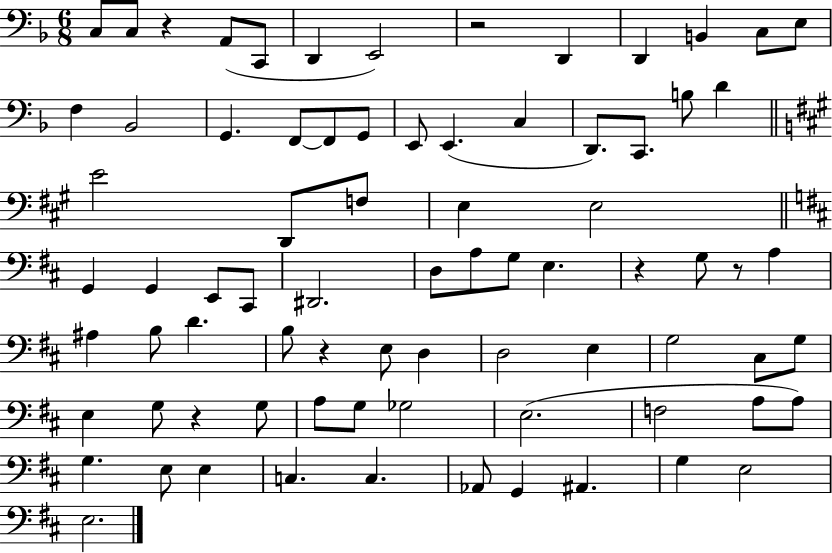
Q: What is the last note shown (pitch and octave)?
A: E3